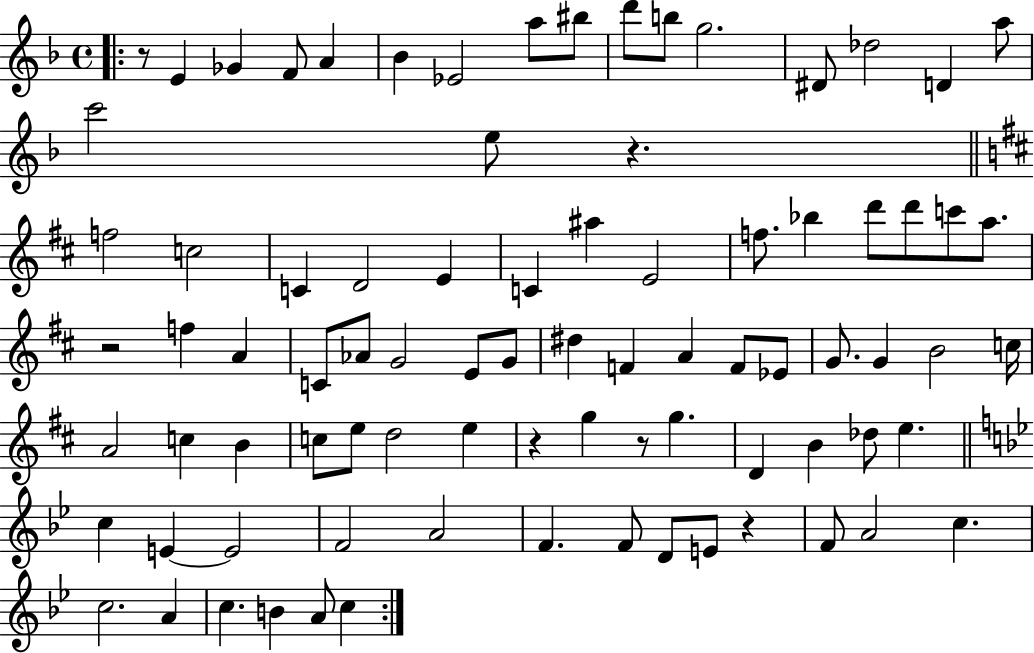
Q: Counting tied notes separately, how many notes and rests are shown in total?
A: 84